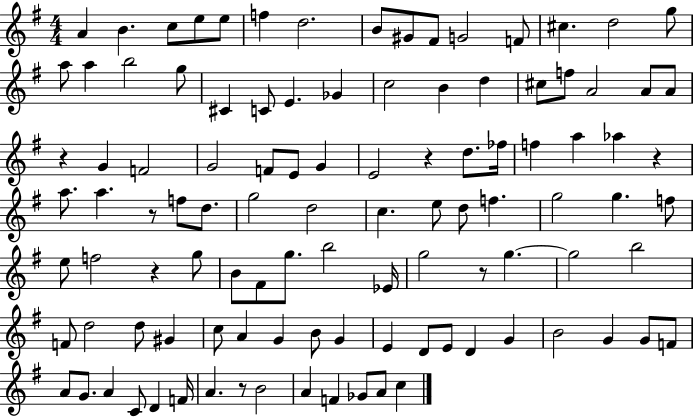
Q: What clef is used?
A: treble